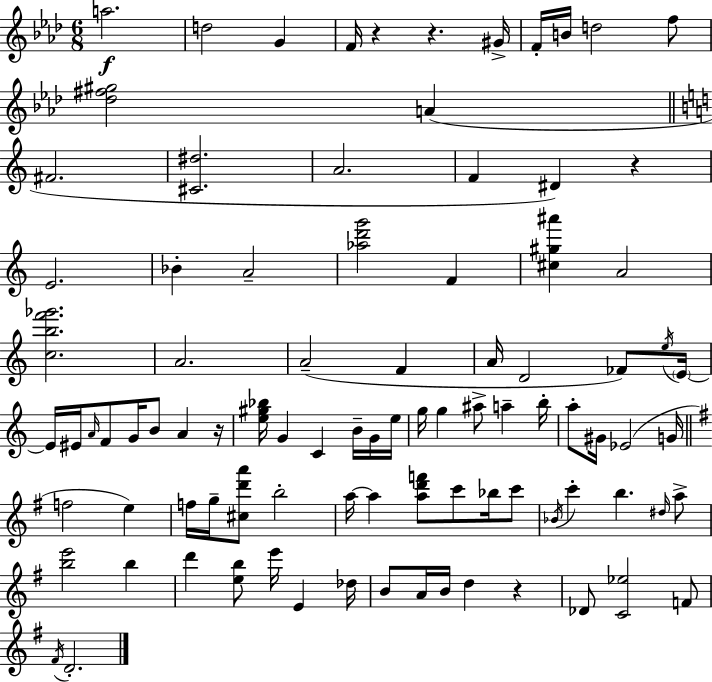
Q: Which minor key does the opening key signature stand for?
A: F minor